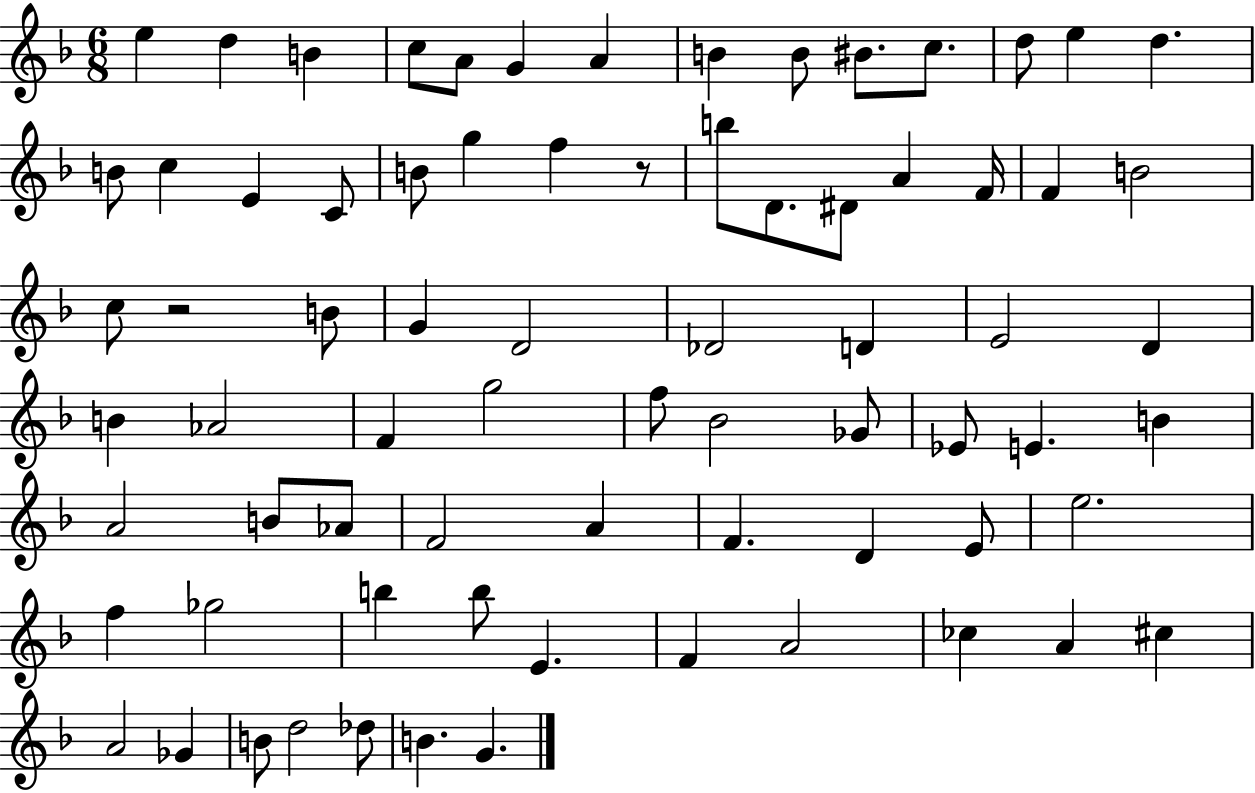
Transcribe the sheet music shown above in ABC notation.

X:1
T:
M:6/8
L:1/8
K:F
e2 d2 =B2 | c A G2 A2 | =B2 =B ^B3/2 c3/2 | d e2 d3 |
=B c2 E2 C | =B g2 f2 z | =b D3/2 ^D A2 F/2 | F2 =B4 |
c z4 =B | G2 D4 | _D4 =D2 | E4 D2 |
=B2 _A4 | F2 g4 | f B4 _G | _E =E3 =B2 |
A4 =B _A | F4 A2 | F3 D2 E | e6 |
f2 _g4 | =b2 =b E3 | F2 A4 | _c2 A2 ^c2 |
A4 _G2 | =B d4 _d | =B3 G3 |]